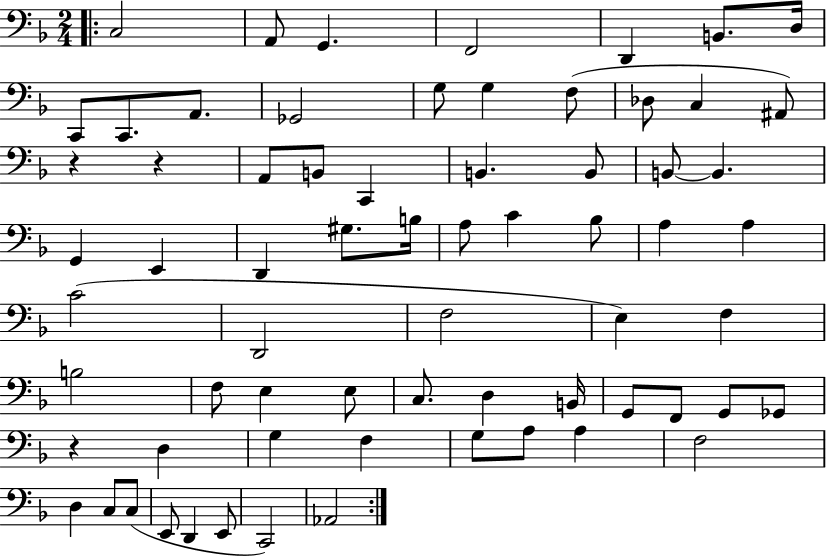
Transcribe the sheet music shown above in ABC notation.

X:1
T:
M:2/4
L:1/8
K:F clef=bass
|: C,4 | A,, G,,3 | F,,4 | D,,2 =B,,3/2 D,/2 |
C,, C,,3/2 A,,3/2 | _G,,4 | G, G,2 (F, | _D, C,2 ^A,,) |
z2 z2 | A,, =B,, C,,2 | =B,,3 =B,, | =B,,- =B,,3 |
G,,2 E,,2 | D,,2 ^G,3/2 =B,/2 | A, C2 B, | A,2 A,2 |
(C4 | D,,4 | F,4 | E,2) F,2 |
=B,4 | F, E,2 E, | C,3/2 D,2 =B,,/2 | G,, F,, G,, _G,, |
z2 D,2 | G,2 F,2 | G, A, A,2 | F,4 |
D,2 C, (C, | E,, D,,2 E,, | C,,4) | _A,,4 :|